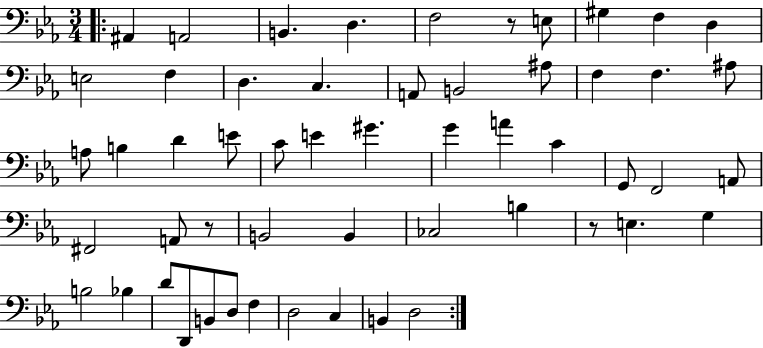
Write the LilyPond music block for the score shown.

{
  \clef bass
  \numericTimeSignature
  \time 3/4
  \key ees \major
  \repeat volta 2 { \bar ".|:" ais,4 a,2 | b,4. d4. | f2 r8 e8 | gis4 f4 d4 | \break e2 f4 | d4. c4. | a,8 b,2 ais8 | f4 f4. ais8 | \break a8 b4 d'4 e'8 | c'8 e'4 gis'4. | g'4 a'4 c'4 | g,8 f,2 a,8 | \break fis,2 a,8 r8 | b,2 b,4 | ces2 b4 | r8 e4. g4 | \break b2 bes4 | d'8 d,8 b,8 d8 f4 | d2 c4 | b,4 d2 | \break }
}